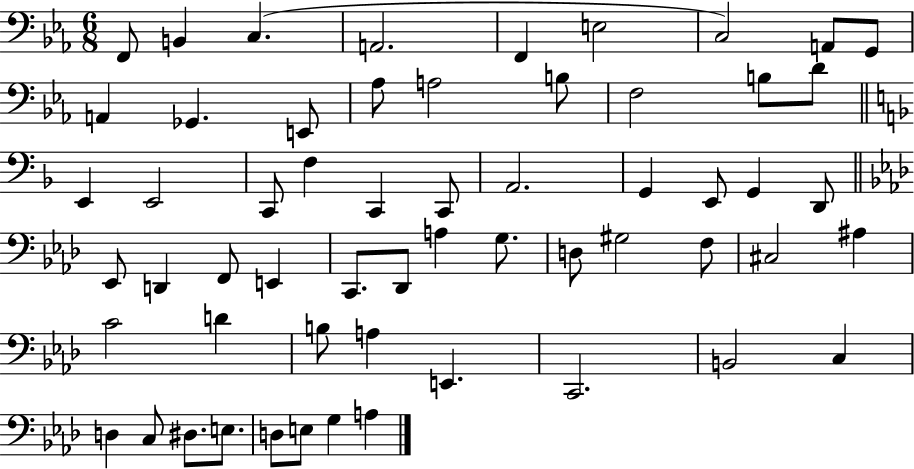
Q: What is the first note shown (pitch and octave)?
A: F2